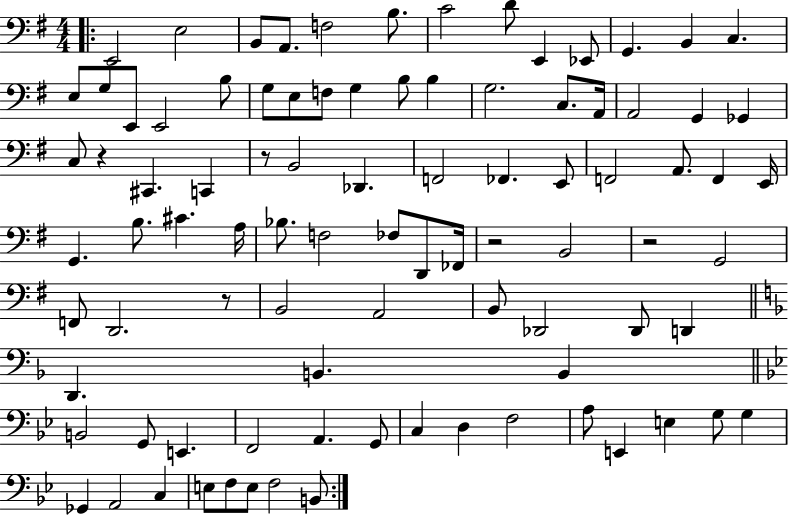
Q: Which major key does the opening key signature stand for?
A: G major